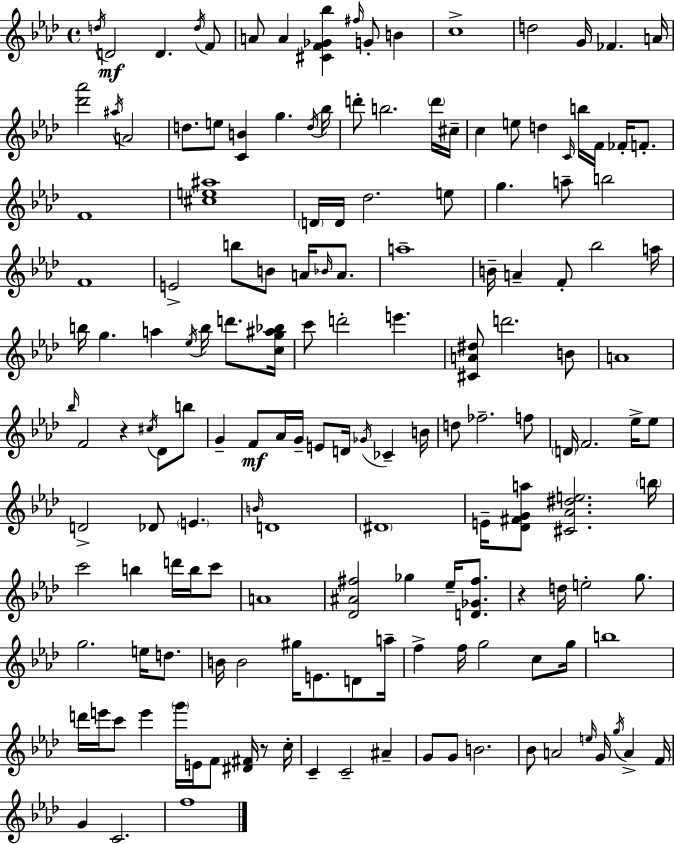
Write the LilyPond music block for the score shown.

{
  \clef treble
  \time 4/4
  \defaultTimeSignature
  \key f \minor
  \acciaccatura { d''16 }\mf d'2 d'4. \acciaccatura { d''16 } f'8 | a'8 a'4 <cis' f' ges' bes''>4 \grace { fis''16 } g'8-. b'4 | c''1-> | d''2 g'16 fes'4. a'16 | \break <des''' aes'''>2 \acciaccatura { ais''16 } a'2 | d''8. e''8 <c' b'>4 g''4. \acciaccatura { d''16 } bes''16 | d'''8-. b''2. \parenthesize d'''16 cis''16-- | c''4 e''8 d''4 \grace { c'16 } b''16 f'16 fes'16-. f'8.-. | \break f'1 | <cis'' e'' ais''>1 | \parenthesize d'16 d'16 des''2. e''8 | g''4. a''8-- b''2 | \break f'1 | e'2-> b''8 b'8 a'16 \grace { bes'16 } a'8. | a''1-- | b'16-- a'4-- f'8-. bes''2 a''16 | \break b''16 g''4. a''4 \acciaccatura { ees''16 } b''16 d'''8. <c'' g'' ais'' bes''>16 | c'''8 d'''2-. e'''4. | <cis' a' dis''>8 d'''2. b'8 | a'1 | \break \grace { bes''16 } f'2 r4 \acciaccatura { cis''16 } des'8 b''8 | g'4-- f'8\mf aes'16 g'16-- e'8 d'16 \acciaccatura { ges'16 } ces'4-- b'16 | d''8 fes''2.-- f''8 | \parenthesize d'16 f'2. ees''16-> ees''8 | \break d'2-> des'8 \parenthesize e'4. | \grace { b'16 } d'1 | \parenthesize dis'1 | e'16-- <des' fis' g' a''>8 <cis' aes' dis'' e''>2. \parenthesize b''16 | \break c'''2 b''4 d'''16 b''16 c'''8 | a'1 | <des' ais' fis''>2 ges''4 ees''16-- <d' ges' fis''>8. | r4 d''16 e''2-. g''8. | \break g''2. e''16 d''8. | b'16 b'2 gis''16 e'8. d'8 a''16-- | f''4-> f''16 g''2 c''8 g''16 | b''1 | \break d'''16 e'''16 c'''8 e'''4 \parenthesize g'''16 e'16 f'8 <dis' fis'>16 r8 c''16-. | c'4-- c'2-- ais'4-- | g'8 g'8 b'2. | bes'8 a'2 \grace { e''16 } g'16 \acciaccatura { g''16 } a'4-> f'16 | \break g'4 c'2. | f''1 | \bar "|."
}